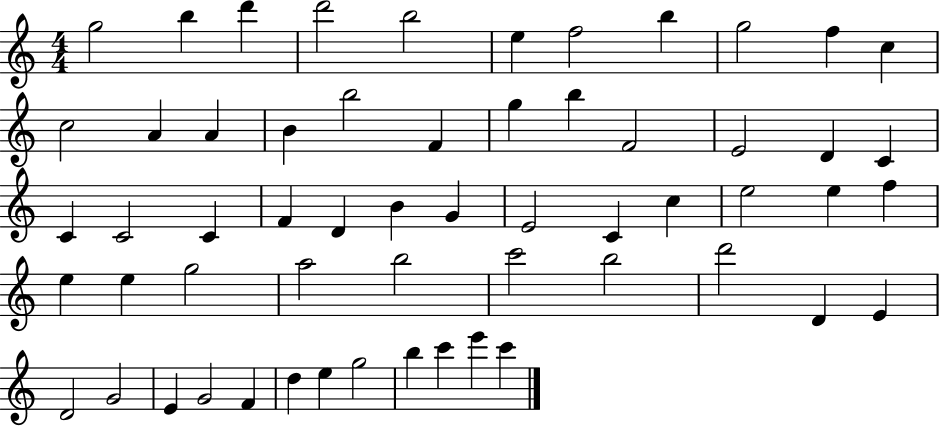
G5/h B5/q D6/q D6/h B5/h E5/q F5/h B5/q G5/h F5/q C5/q C5/h A4/q A4/q B4/q B5/h F4/q G5/q B5/q F4/h E4/h D4/q C4/q C4/q C4/h C4/q F4/q D4/q B4/q G4/q E4/h C4/q C5/q E5/h E5/q F5/q E5/q E5/q G5/h A5/h B5/h C6/h B5/h D6/h D4/q E4/q D4/h G4/h E4/q G4/h F4/q D5/q E5/q G5/h B5/q C6/q E6/q C6/q